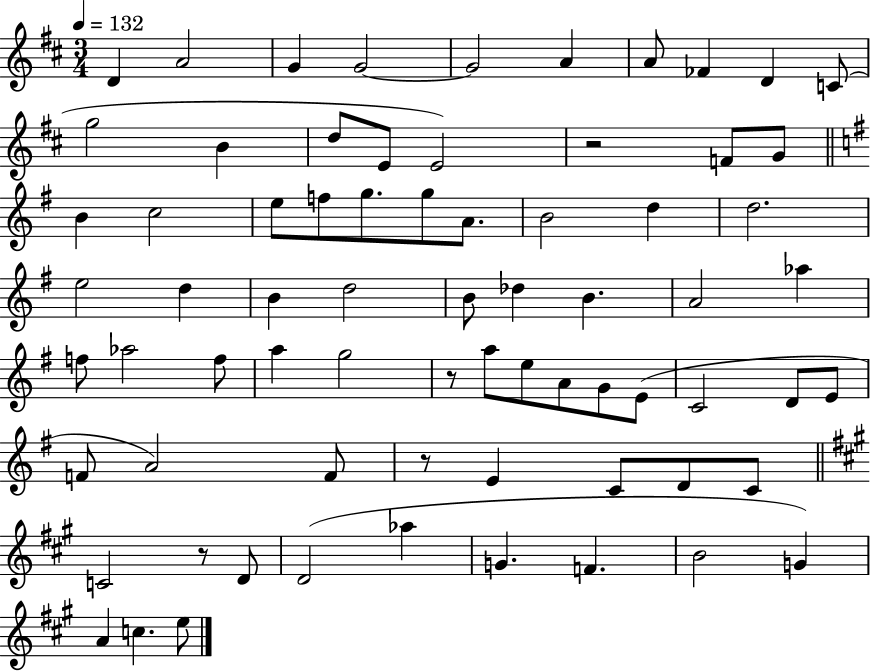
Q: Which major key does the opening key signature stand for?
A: D major